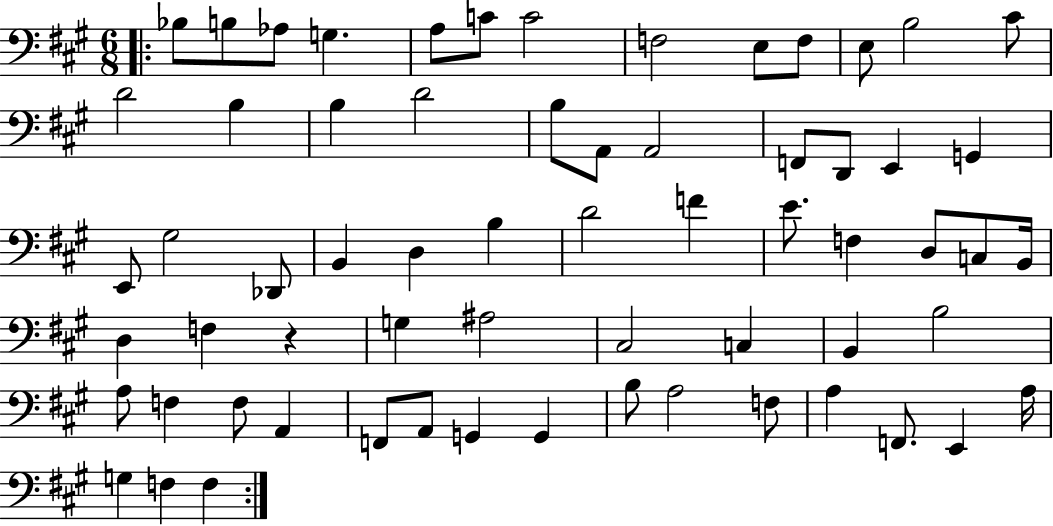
X:1
T:
M:6/8
L:1/8
K:A clef=bass
|: _B, =B, _A, =G,3 | A, =C =C4 | =F,4 E, =F, | E, B,4 C |
D4 B,2 | B,2 D4 | B, A,, A,,4 | =F,, D,, E,,2 =G,,2 |
E,, G,4 _D,, | B,,2 D,2 B,2 | D4 =F2 | E3/2 =F,2 D, =C, B,,/2 |
D,2 =F,2 z2 | =G,2 ^A,4 | C,4 =C,2 | B,,2 B,4 |
A, =F,2 =F, A,,2 | =F,, A,, =G,,2 =G,,2 | B, A,4 =F, | A,2 =F,,3/2 E,,2 A,/2 |
=G,2 =F,2 =F,2 :|